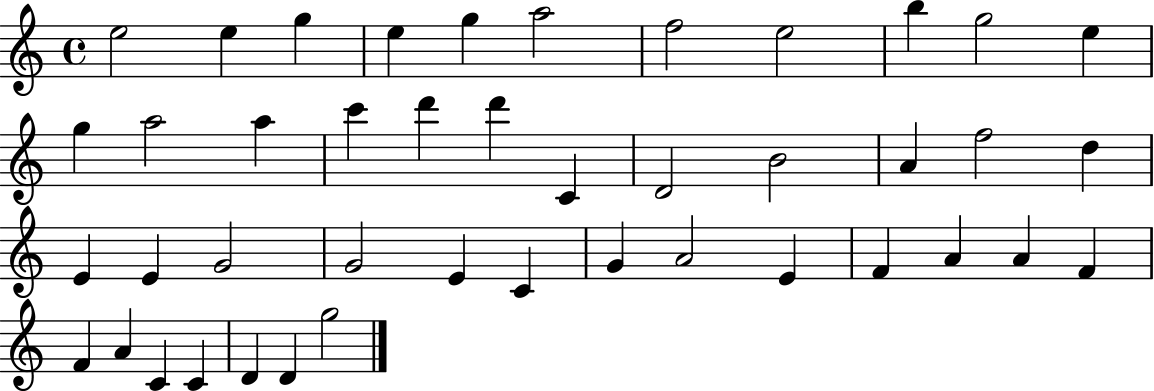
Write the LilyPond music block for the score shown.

{
  \clef treble
  \time 4/4
  \defaultTimeSignature
  \key c \major
  e''2 e''4 g''4 | e''4 g''4 a''2 | f''2 e''2 | b''4 g''2 e''4 | \break g''4 a''2 a''4 | c'''4 d'''4 d'''4 c'4 | d'2 b'2 | a'4 f''2 d''4 | \break e'4 e'4 g'2 | g'2 e'4 c'4 | g'4 a'2 e'4 | f'4 a'4 a'4 f'4 | \break f'4 a'4 c'4 c'4 | d'4 d'4 g''2 | \bar "|."
}